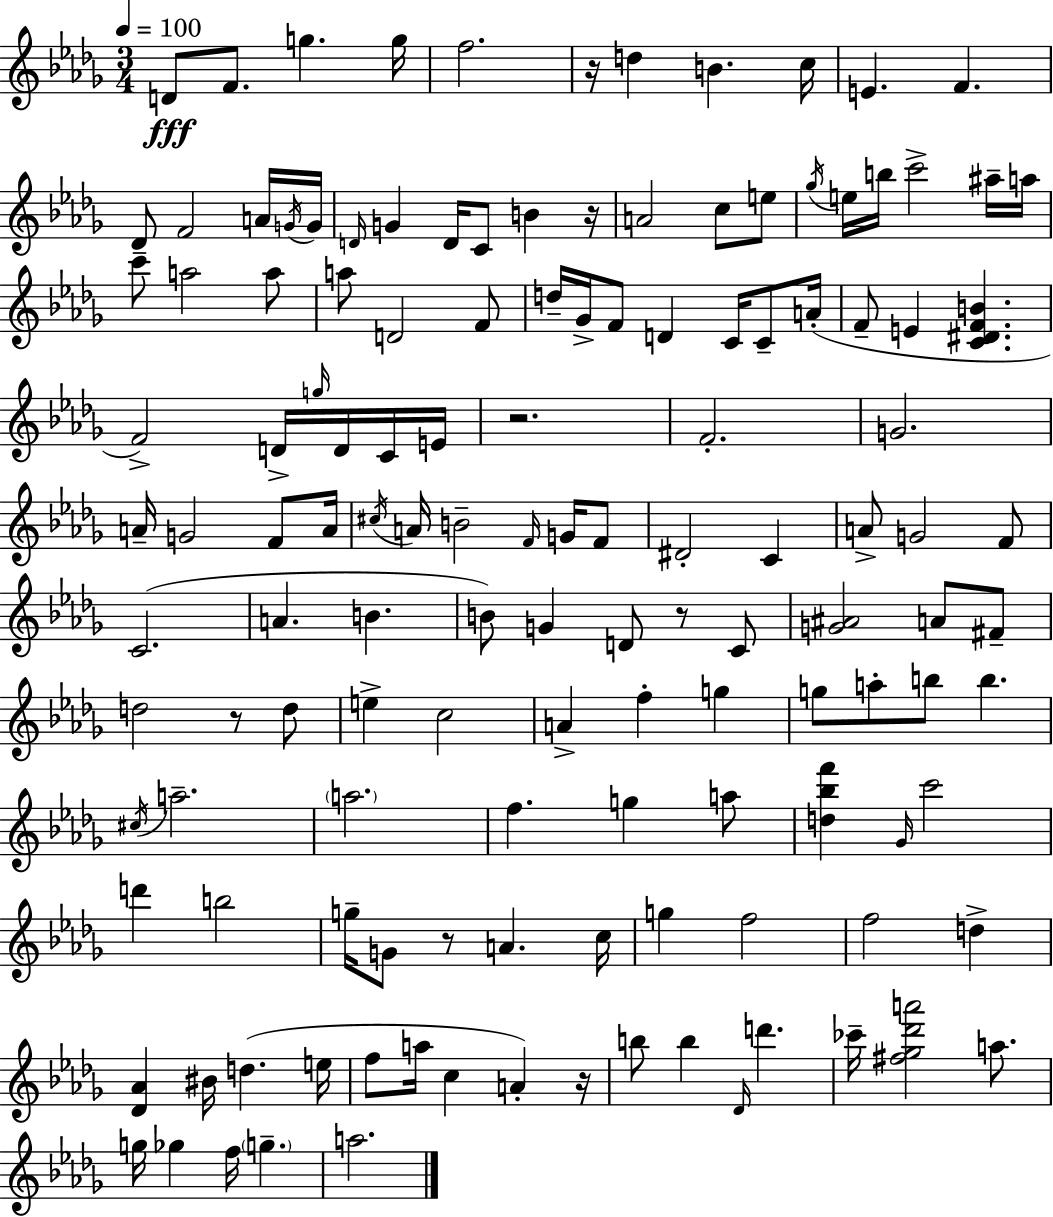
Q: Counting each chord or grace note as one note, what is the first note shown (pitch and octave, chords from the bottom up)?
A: D4